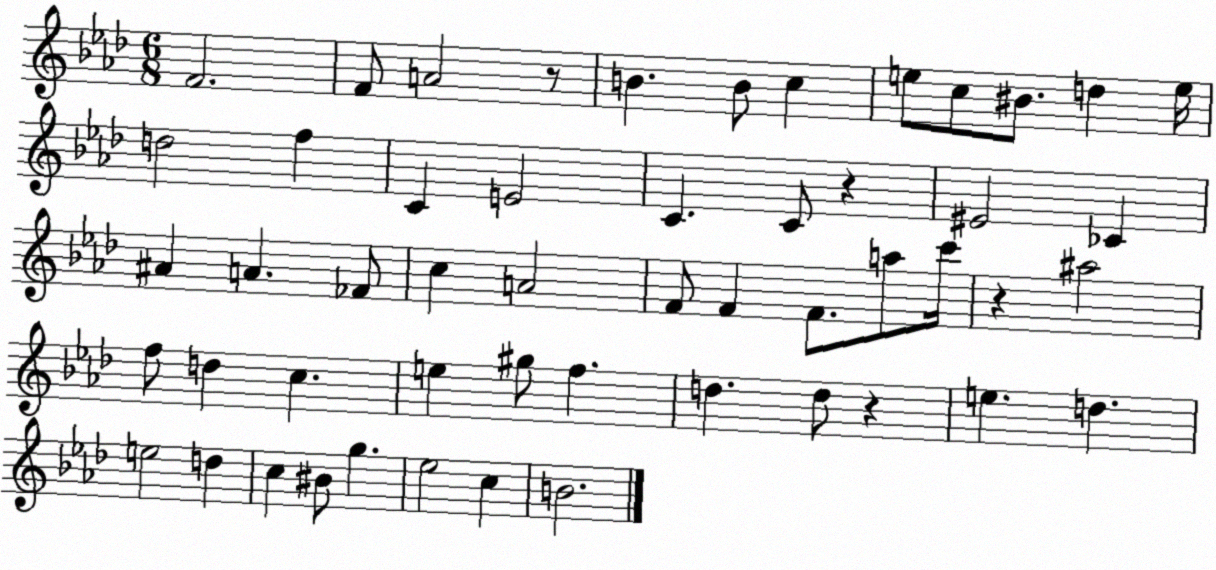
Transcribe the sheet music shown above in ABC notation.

X:1
T:
M:6/8
L:1/8
K:Ab
F6 | F =A4 z | =B3 =B c2 | =e c ^B3/2 =d2 =e/2 |
=d4 f2 | C2 =E4 | C3 C z2 | ^E4 _C2 |
^A2 =A3 _F | c2 =A4 | F F2 F3/2 =a c'/2 | z2 ^a4 |
f =d2 c3 | =e2 ^g f3 | =d3 =d z2 | =e3 =d3 |
=e4 =d2 | c2 ^B g3 | e4 c2 | =B6 |]